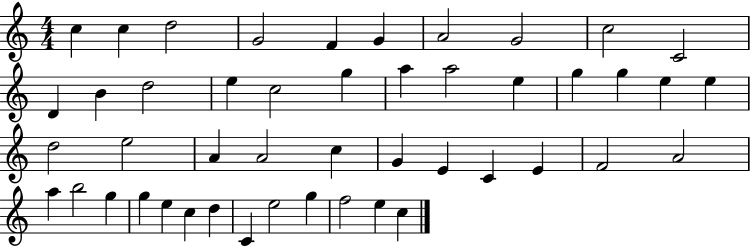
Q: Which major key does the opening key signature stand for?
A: C major